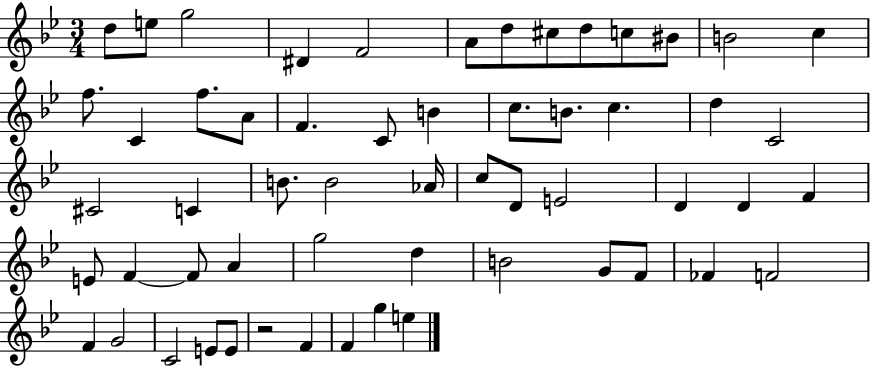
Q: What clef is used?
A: treble